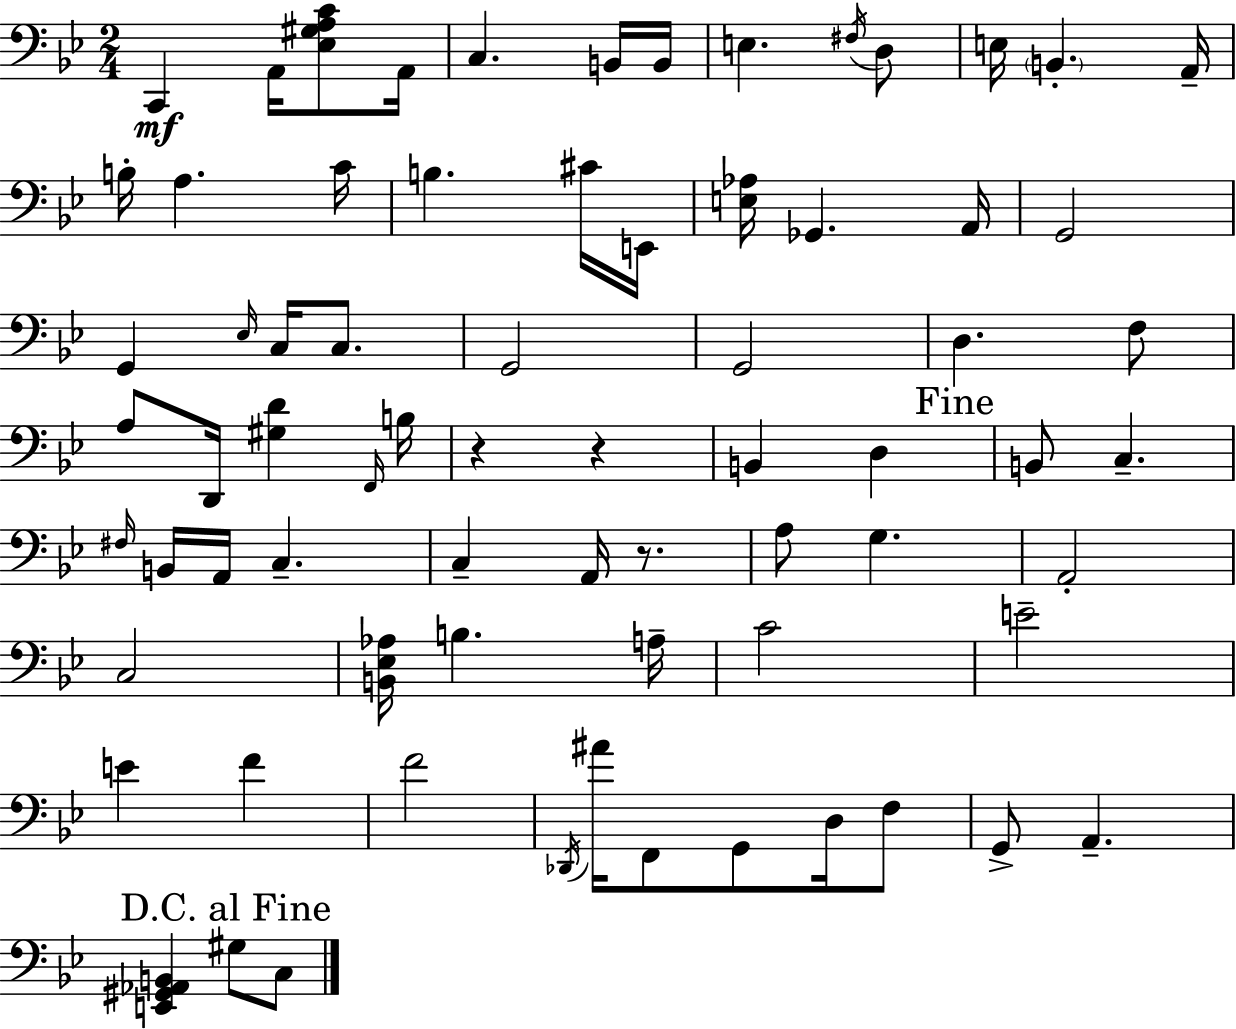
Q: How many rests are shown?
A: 3